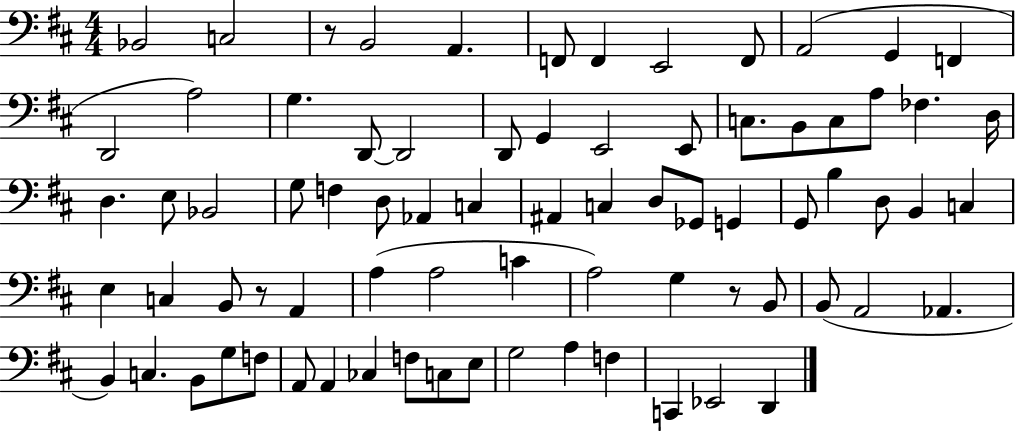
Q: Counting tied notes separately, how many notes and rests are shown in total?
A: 77